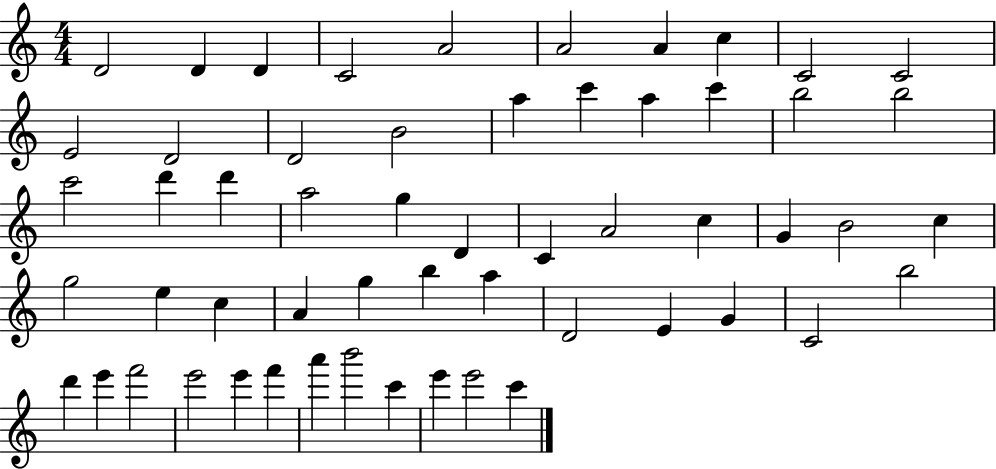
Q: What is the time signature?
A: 4/4